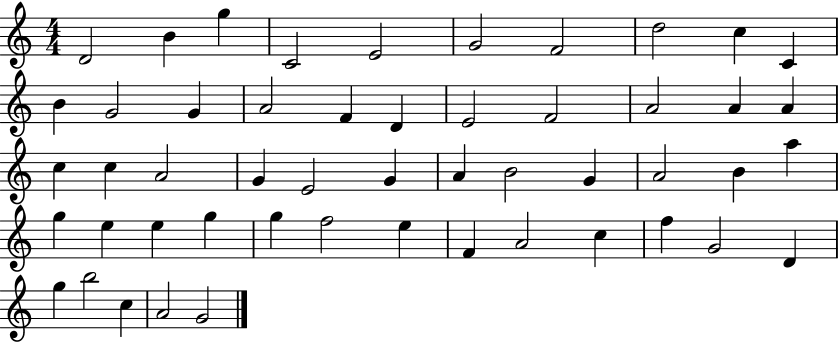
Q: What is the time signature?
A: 4/4